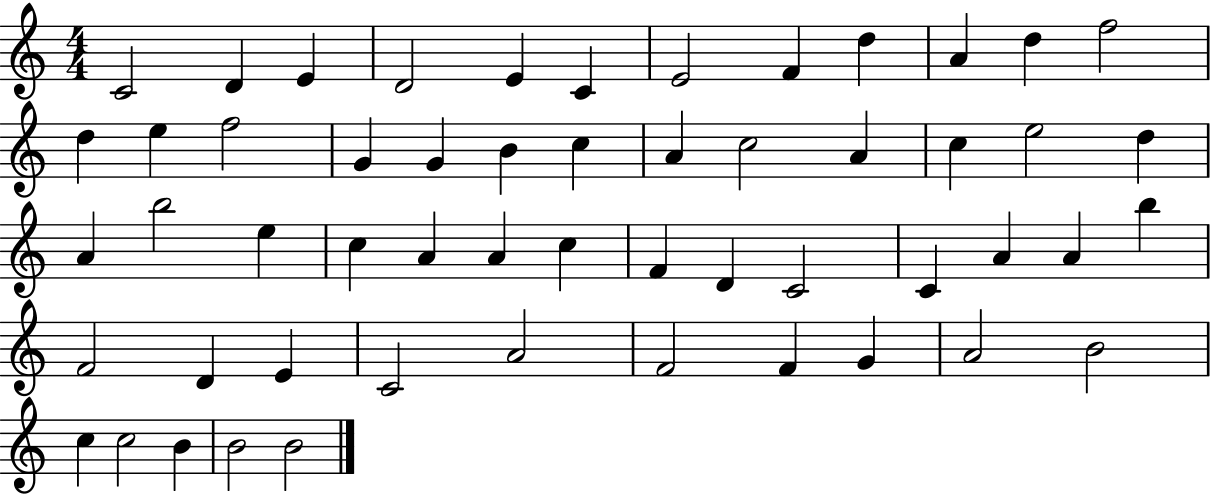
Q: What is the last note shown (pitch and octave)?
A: B4